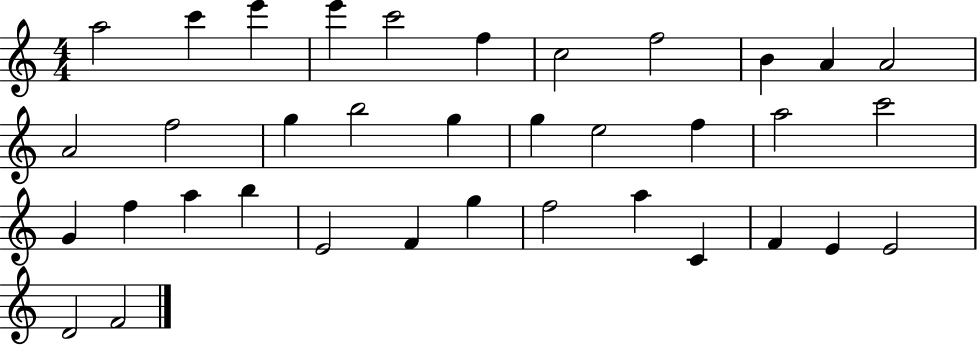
X:1
T:
M:4/4
L:1/8
K:C
a4 c'2 e'2 | e'2 c'4 f2 | c4 f4 | B2 A2 A4 |
A4 f4 | g2 b4 g2 | g2 e4 f2 | a4 c'4 |
G2 f2 a2 b2 | E4 F2 g2 | f4 a2 C2 | F2 E2 E4 |
D4 F4 |]